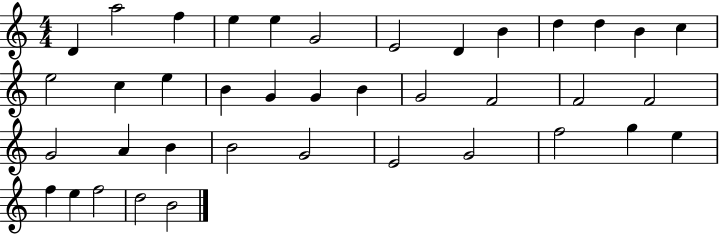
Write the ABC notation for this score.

X:1
T:
M:4/4
L:1/8
K:C
D2 a4 f2 | e2 e2 G4 | E4 D2 B2 | d2 d2 B2 c2 |
e4 c2 e2 | B2 G2 G2 B2 | G4 F4 | F4 F4 |
G4 A2 B2 | B4 G4 | E4 G4 | f4 g2 e2 |
f2 e2 f4 | d4 B4 |]